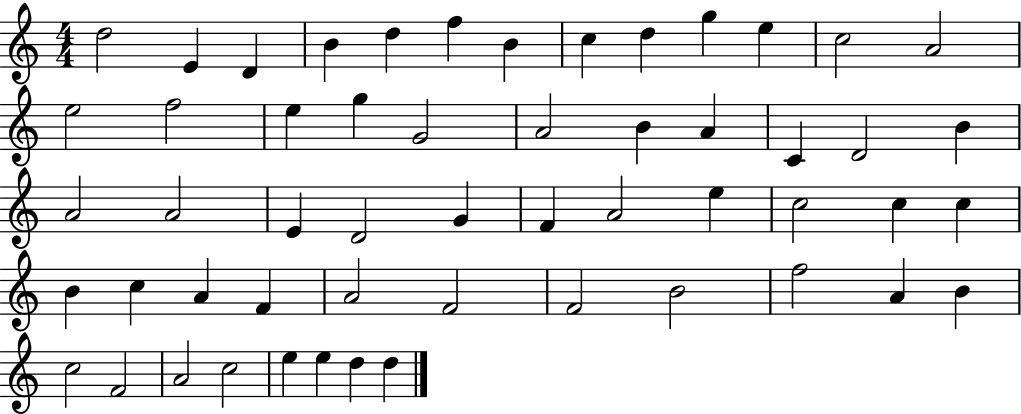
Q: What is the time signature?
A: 4/4